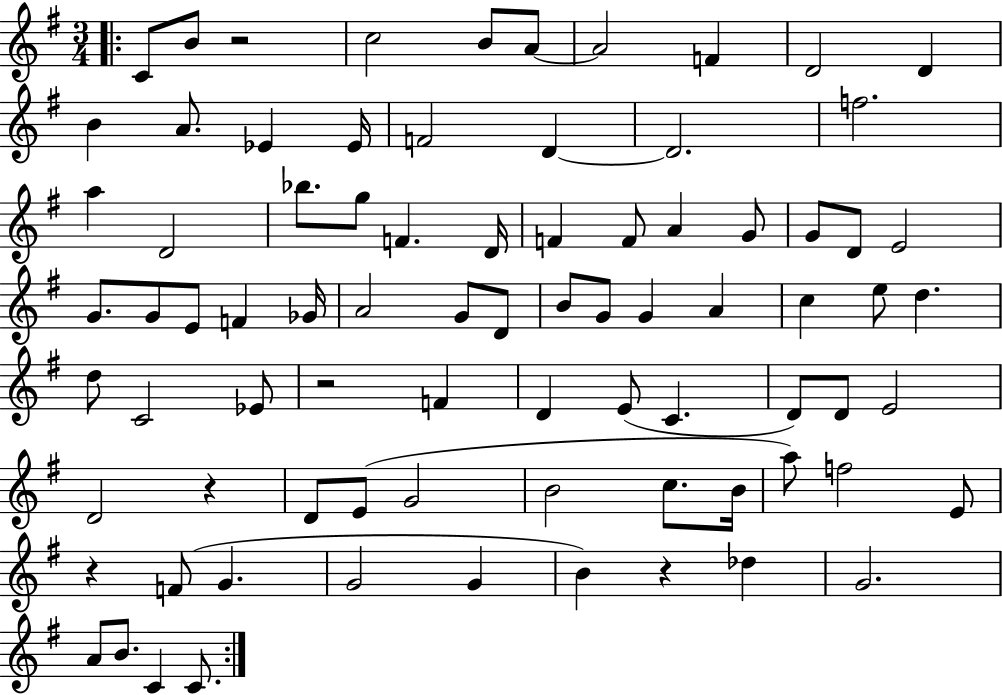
{
  \clef treble
  \numericTimeSignature
  \time 3/4
  \key g \major
  \repeat volta 2 { \bar ".|:" c'8 b'8 r2 | c''2 b'8 a'8~ | a'2 f'4 | d'2 d'4 | \break b'4 a'8. ees'4 ees'16 | f'2 d'4~ | d'2. | f''2. | \break a''4 d'2 | bes''8. g''8 f'4. d'16 | f'4 f'8 a'4 g'8 | g'8 d'8 e'2 | \break g'8. g'8 e'8 f'4 ges'16 | a'2 g'8 d'8 | b'8 g'8 g'4 a'4 | c''4 e''8 d''4. | \break d''8 c'2 ees'8 | r2 f'4 | d'4 e'8( c'4. | d'8) d'8 e'2 | \break d'2 r4 | d'8 e'8( g'2 | b'2 c''8. b'16 | a''8) f''2 e'8 | \break r4 f'8( g'4. | g'2 g'4 | b'4) r4 des''4 | g'2. | \break a'8 b'8. c'4 c'8. | }
}